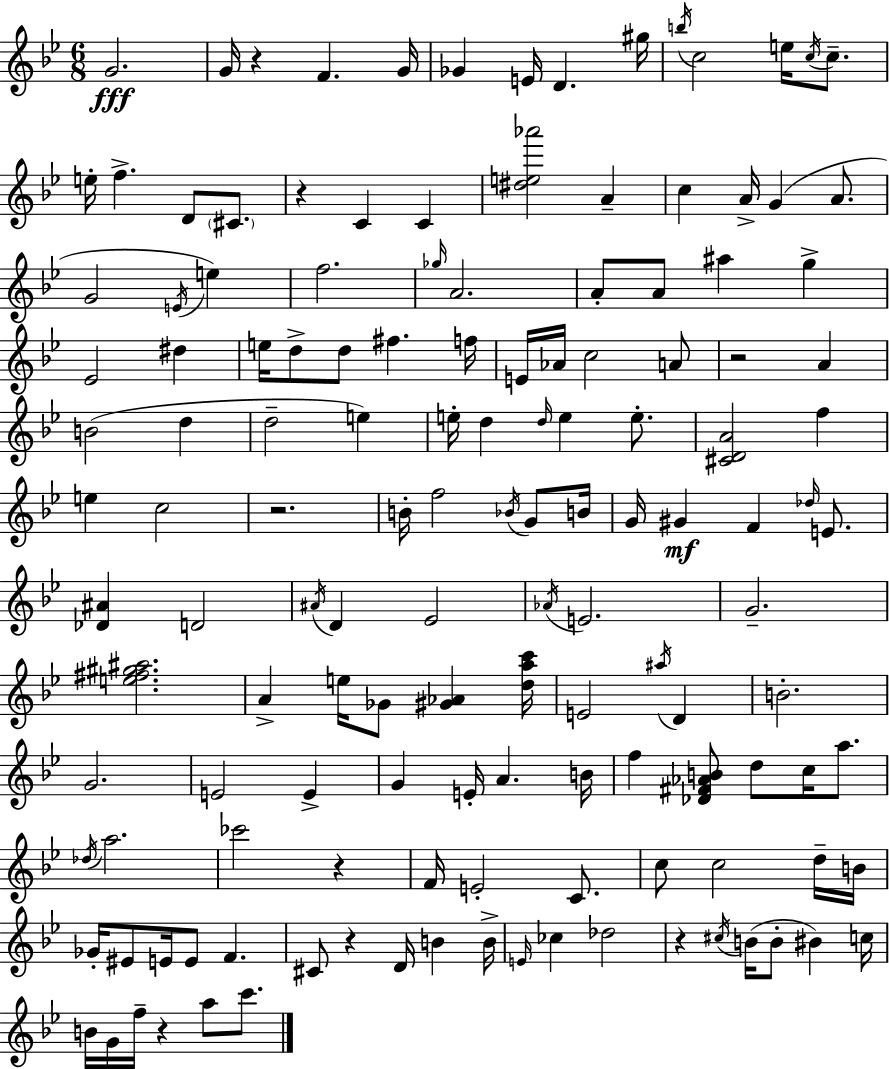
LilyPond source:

{
  \clef treble
  \numericTimeSignature
  \time 6/8
  \key g \minor
  g'2.\fff | g'16 r4 f'4. g'16 | ges'4 e'16 d'4. gis''16 | \acciaccatura { b''16 } c''2 e''16 \acciaccatura { c''16 } c''8.-- | \break e''16-. f''4.-> d'8 \parenthesize cis'8. | r4 c'4 c'4 | <dis'' e'' aes'''>2 a'4-- | c''4 a'16-> g'4( a'8. | \break g'2 \acciaccatura { e'16 } e''4) | f''2. | \grace { ges''16 } a'2. | a'8-. a'8 ais''4 g''4-> | \break ees'2 dis''4 | e''16 d''8-> d''8 fis''4. f''16 | e'16 aes'16 c''2 a'8 | r2 a'4 | \break b'2( d''4 | d''2-- e''4) | e''16-. d''4 \grace { d''16 } e''4 e''8.-. | <cis' d' a'>2 f''4 | \break e''4 c''2 | r2. | b'16-. f''2 \acciaccatura { bes'16 } g'8 b'16 | g'16 gis'4\mf f'4 \grace { des''16 } e'8. | \break <des' ais'>4 d'2 | \acciaccatura { ais'16 } d'4 ees'2 | \acciaccatura { aes'16 } e'2. | g'2.-- | \break <e'' fis'' gis'' ais''>2. | a'4-> e''16 ges'8 <gis' aes'>4 <d'' a'' c'''>16 | e'2 \acciaccatura { ais''16 } d'4 | b'2.-. | \break g'2. | e'2 e'4-> | g'4 e'16-. a'4. b'16 | f''4 <des' fis' aes' b'>8 d''8 c''16 a''8. | \break \acciaccatura { des''16 } a''2. | ces'''2 r4 | f'16 e'2-. c'8. | c''8 c''2 d''16-- b'16 | \break ges'16-. eis'8 e'16 e'8 f'4. | cis'8 r4 d'16 b'4 b'16-> | \grace { e'16 } ces''4 des''2 | r4 \acciaccatura { cis''16 } b'16( b'8-. bis'4) c''16 | \break b'16 g'16 f''16-- r4 a''8 c'''8. | \bar "|."
}